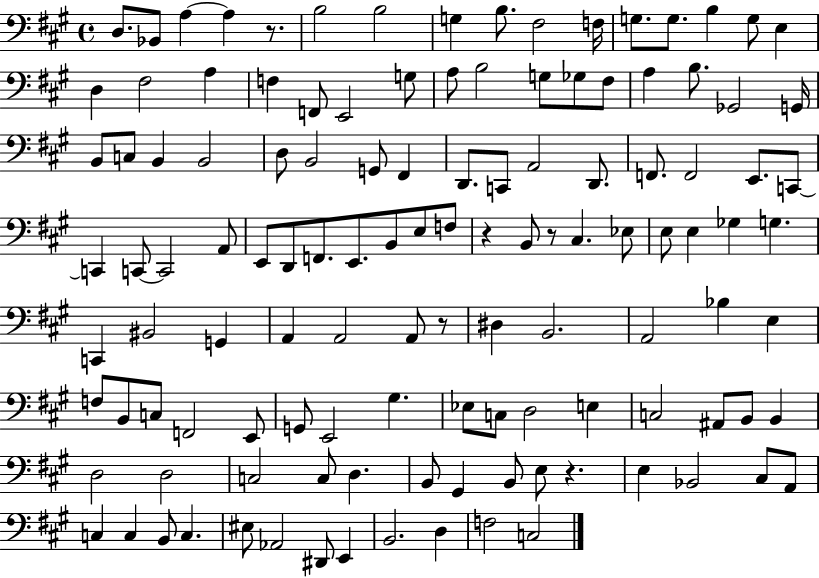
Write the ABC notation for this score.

X:1
T:
M:C
L:1/8
K:A clef=bass
D,3/2 _B,, A,2- A,2 z3/2 | B,4 B,4 | =G,2 B,3/2 F,4 =F,/2 | =G,3/2 =G,3/2 B,2 =G, E,2 |
D,2 F,4 A,2 | =F,2 =F,, E,,4 =G, | A, B,4 =G, _G, F, | A,2 B,3/2 _G,,4 =G,,/2 |
B,, =C, B,,2 B,,4 | D, B,,4 =G,, F,,2 | D,,3/2 =C,, A,,4 D,,3/2 | =F,,3/2 =F,,4 E,,3/2 =C,,- |
=C,,2 =C,,- =C,,4 A,, | E,, D,, =F,,3/2 E,,3/2 B,, E, =F, | z2 B,, z C,3 _E, | E, E,2 _G,2 =G,3 |
=C,,2 ^B,,4 =G,,2 | A,,2 A,,4 A,, z | ^D,2 B,,6 | A,,4 _B,2 E,2 |
=F, B,, =C, =F,,4 E,, | =G,, E,,4 ^G,3 | _E, =C, D,4 =E,2 | =C,4 ^A,, B,, B,,2 |
D,4 D,4 | =C,4 =C, D,3 | B,, G,,2 B,, E, z3 | E,2 _B,,4 C, A,, |
=C,2 =C,2 B,, =C,3 | ^E, _A,,4 ^D,, =E,,2 | B,,6 D,2 | =F,4 =C,4 |]